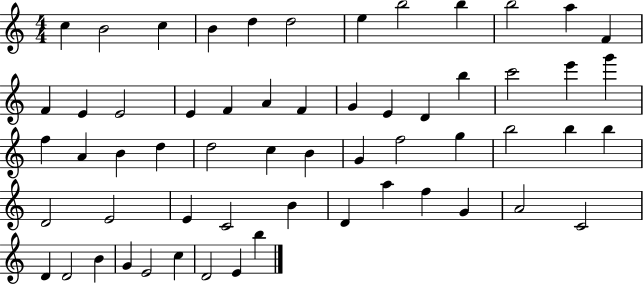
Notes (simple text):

C5/q B4/h C5/q B4/q D5/q D5/h E5/q B5/h B5/q B5/h A5/q F4/q F4/q E4/q E4/h E4/q F4/q A4/q F4/q G4/q E4/q D4/q B5/q C6/h E6/q G6/q F5/q A4/q B4/q D5/q D5/h C5/q B4/q G4/q F5/h G5/q B5/h B5/q B5/q D4/h E4/h E4/q C4/h B4/q D4/q A5/q F5/q G4/q A4/h C4/h D4/q D4/h B4/q G4/q E4/h C5/q D4/h E4/q B5/q